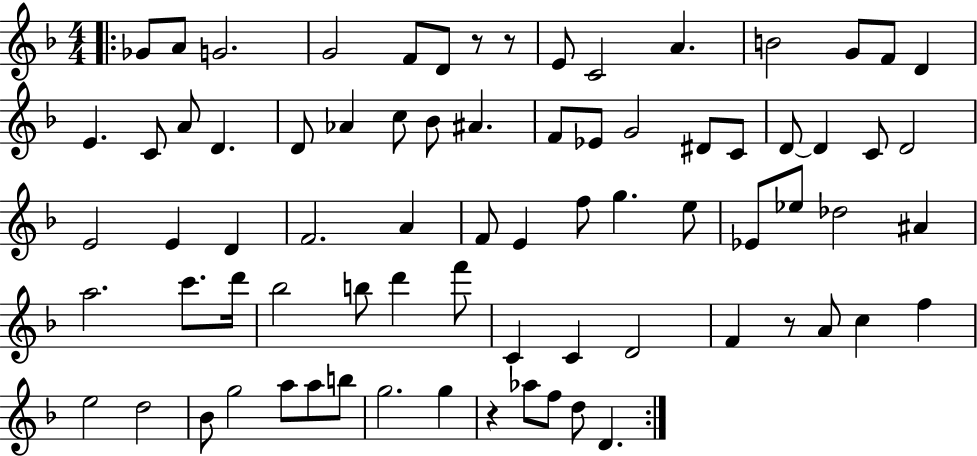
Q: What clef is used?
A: treble